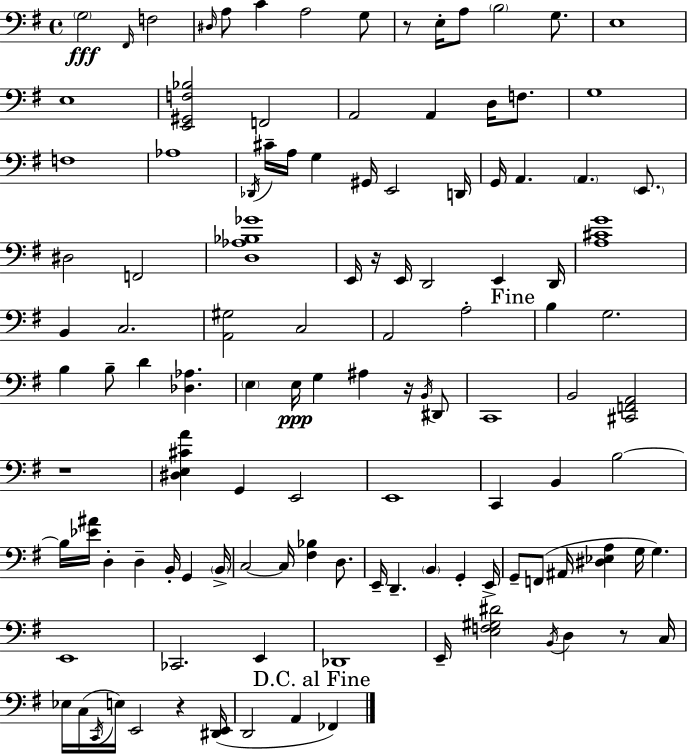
X:1
T:
M:C
L:1/8
K:G clef=bass
!fff!G,4 {F,,/2} =F,4 | {^D,/2} A, C2 A,4 G, | z .E,/2 A, B,4 G,3/2 | E,8 |
E,8 | [E,,^G,,=F,_B,]4 =F,,4 | A,,4 A,,2 D,/2 =F,3/2 | G,8 |
=F,8 | _A,8 | {/_D,,/2} !tenuto!^C/2 A,/2 G,2 ^G,,/2 E,,4 =D,,/2 | G,,/2 A,,3 A,,3 E,,3/2 |
^D,4 =F,,4 | [D,_A,_B,_G]8 | E,,/2 z/2 E,,/2 D,,4 E,,2 D,,/2 | [A,^CG]8 |
B,,2 C,6 | [A,,^G,]4 C,4 | A,,4 .A,4 "^Fine"| B,2 G,6 |
B,2 !tenuto!B, D2 [_D,_A,]3 | E,2 !ppp!E,/2 G,2 ^A,2 z/2 {/B,,/2} ^D,, | C,,8 | B,,4 [^C,,=F,,A,,]4 |
z8 | [^D,E,^CA]2 G,,2 E,,4 | E,,8 | C,,2 B,,2 B,4- |
B,/2 [_E^A]/2 .D,2 !tenuto!D,2 .B,,/2 G,,2 !accent!B,,/2 | C,4- C,/2 [F,_B,]2 D,3/2 | !tenuto!E,,/2 !tenuto!D,,3 B,,2 .G,,2 !accent!E,,/2 | !tenuto!G,, (=F,, ^A,,/2 [^D,_E,=A,]2 G,/2 G,3) |
E,,8 | _C,,6 E,,2 | _D,,8 | !tenuto!E,,/2 [E,=F,^G,^D]4 {/B,,/2} =D,2 z C,/2 |
_E,/2 (C,/2 {/C,,/2} =E,/2) =E,,4 z2 ([^D,,=E,,]/2 | D,,4 A,,2 _F,,2) "^D.C. al Fine"|]